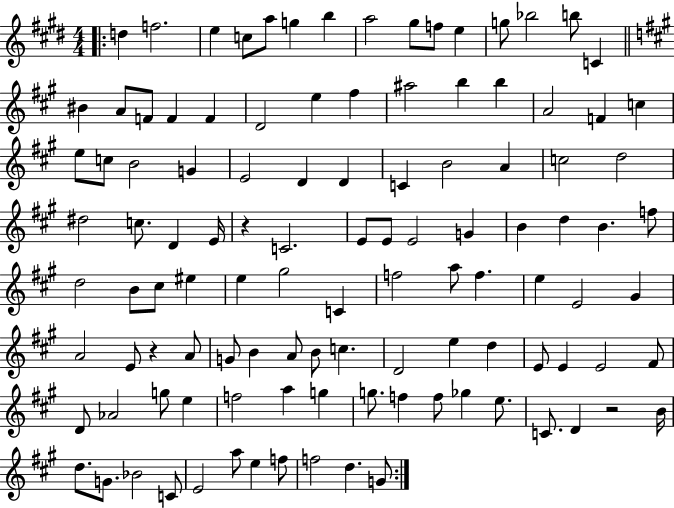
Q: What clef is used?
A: treble